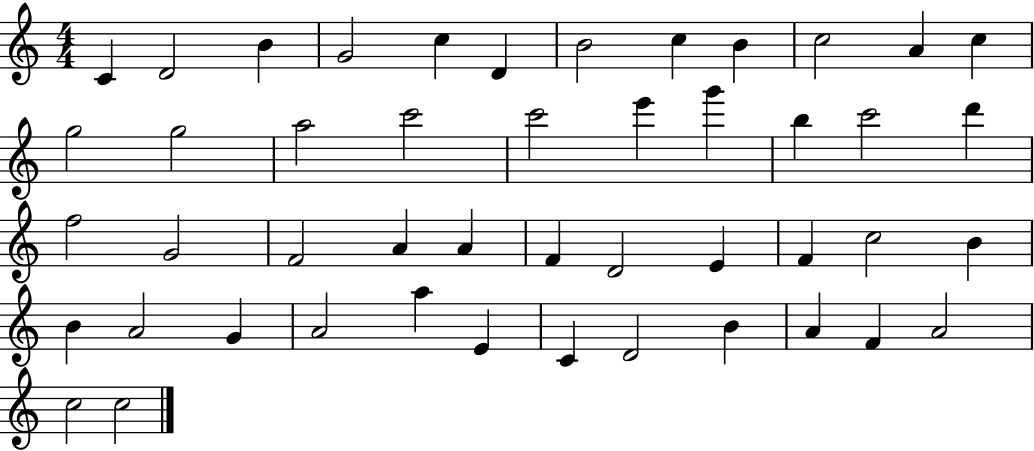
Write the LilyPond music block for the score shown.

{
  \clef treble
  \numericTimeSignature
  \time 4/4
  \key c \major
  c'4 d'2 b'4 | g'2 c''4 d'4 | b'2 c''4 b'4 | c''2 a'4 c''4 | \break g''2 g''2 | a''2 c'''2 | c'''2 e'''4 g'''4 | b''4 c'''2 d'''4 | \break f''2 g'2 | f'2 a'4 a'4 | f'4 d'2 e'4 | f'4 c''2 b'4 | \break b'4 a'2 g'4 | a'2 a''4 e'4 | c'4 d'2 b'4 | a'4 f'4 a'2 | \break c''2 c''2 | \bar "|."
}